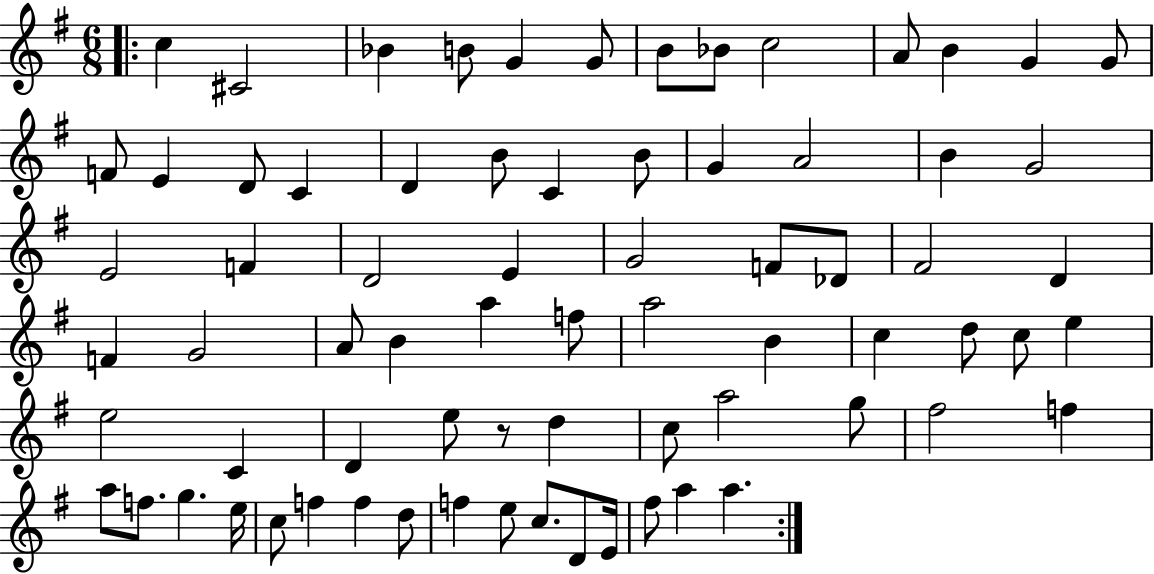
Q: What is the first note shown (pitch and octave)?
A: C5